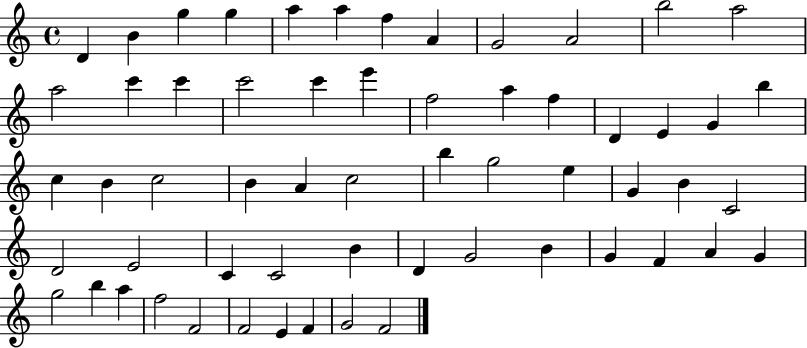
D4/q B4/q G5/q G5/q A5/q A5/q F5/q A4/q G4/h A4/h B5/h A5/h A5/h C6/q C6/q C6/h C6/q E6/q F5/h A5/q F5/q D4/q E4/q G4/q B5/q C5/q B4/q C5/h B4/q A4/q C5/h B5/q G5/h E5/q G4/q B4/q C4/h D4/h E4/h C4/q C4/h B4/q D4/q G4/h B4/q G4/q F4/q A4/q G4/q G5/h B5/q A5/q F5/h F4/h F4/h E4/q F4/q G4/h F4/h